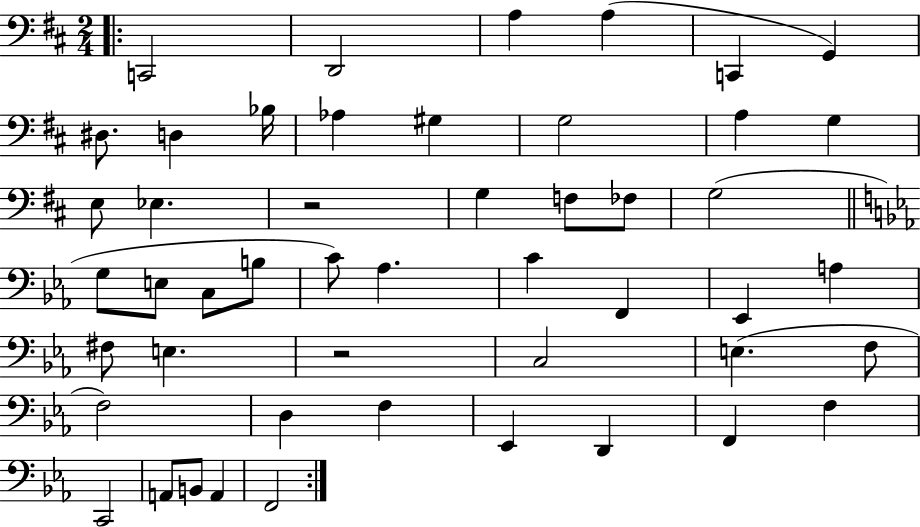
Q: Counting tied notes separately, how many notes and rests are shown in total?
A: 49